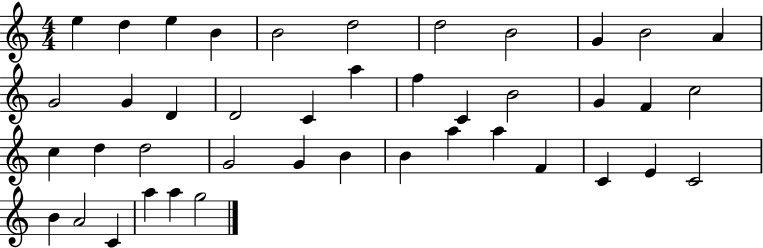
X:1
T:
M:4/4
L:1/8
K:C
e2 d2 e2 B2 | B4 d4 | d4 B4 | G2 B4 A2 |
G4 G2 D2 | D4 C2 a2 | f2 C2 B4 | G2 F2 c4 |
c2 d2 d4 | G4 G2 B2 | B2 a2 a2 F2 | C2 E2 C4 |
B2 A4 C2 | a2 a2 g4 |]